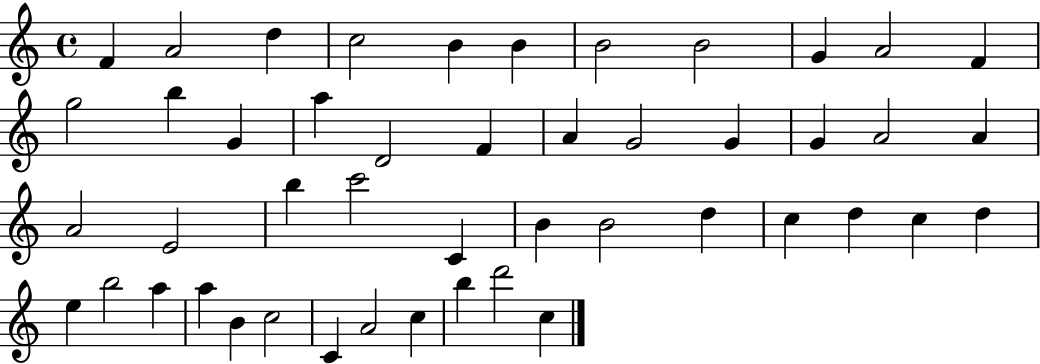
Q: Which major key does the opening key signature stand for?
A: C major